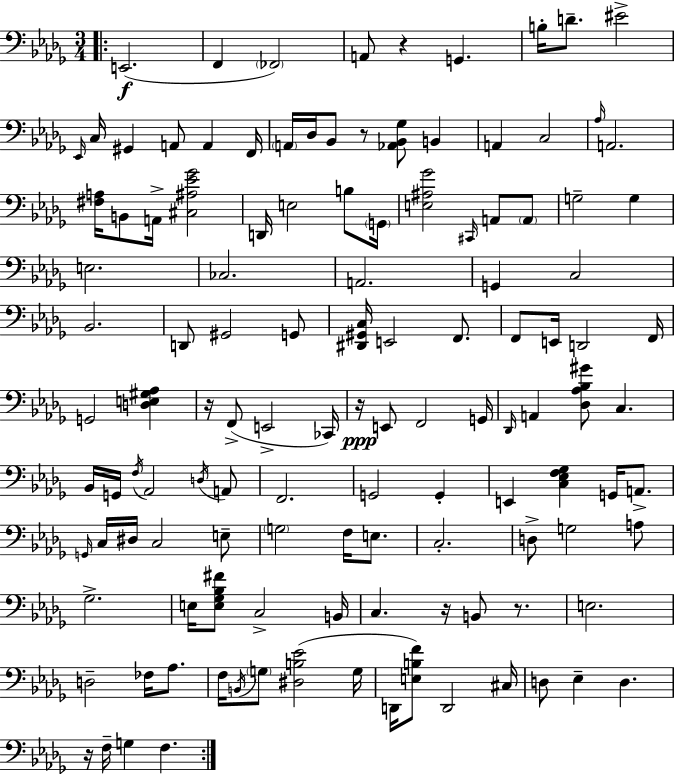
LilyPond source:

{
  \clef bass
  \numericTimeSignature
  \time 3/4
  \key bes \minor
  \repeat volta 2 { \bar ".|:" e,2.(\f | f,4 \parenthesize fes,2) | a,8 r4 g,4. | b16-. d'8.-- eis'2-> | \break \grace { ees,16 } c16 gis,4 a,8 a,4 f,16 | \parenthesize a,16 des16 bes,8 r8 <aes, bes, ges>8 b,4 | a,4 c2 | \grace { aes16 } a,2. | \break <fis a>16 b,8 a,16-> <cis ais ees' ges'>2 | d,16 e2 b8 \parenthesize g,16 | <e ais ges'>2 \grace { cis,16 } a,8 \parenthesize a,8 | g2-- g4 | \break e2. | ces2. | a,2. | g,4 c2 | \break bes,2. | d,8 gis,2 g,8 | <dis, gis, c>16 e,2 f,8. | f,8 e,16 d,2 f,16 | \break g,2 <d e gis aes>4 | r16 f,8->( e,2-> ces,16) | r16\ppp e,8 f,2 g,16 | \grace { des,16 } a,4 <des aes bes gis'>8 c4. | \break bes,16 g,16 \acciaccatura { f16 } aes,2 \acciaccatura { d16 } a,8 | f,2. | g,2 g,4-. | e,4 <c ees f ges>4 g,16 a,8.-> | \break \grace { g,16 } c16 dis16 c2 e8-- | \parenthesize g2 f16 e8. | c2.-. | d8-> g2 a8 | \break ges2.-> | e16 <e ges bes fis'>8 c2-> b,16 | c4. r16 b,8 r8. | e2. | \break d2-- fes16 aes8. | f16 \acciaccatura { b,16 } \parenthesize g8 <dis b ees'>2( g16 | d,16 <e b f'>8) d,2 cis16 | d8 ees4-- d4. | \break r16 f16-- g4 f4. | }
}